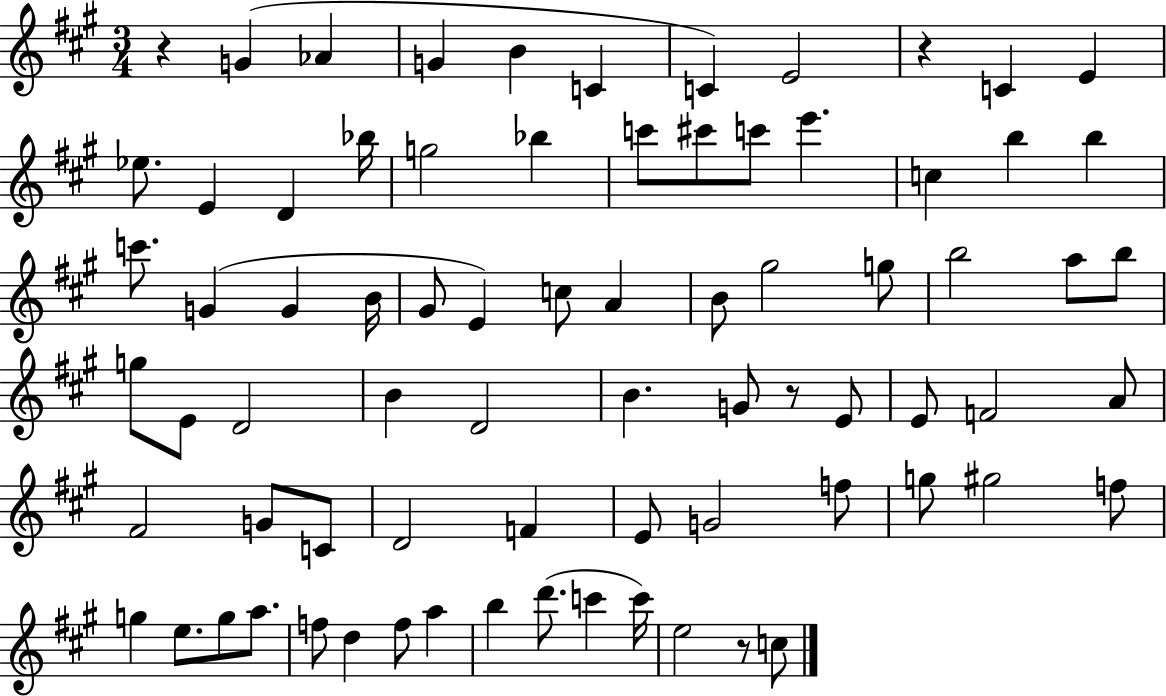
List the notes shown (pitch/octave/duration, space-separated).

R/q G4/q Ab4/q G4/q B4/q C4/q C4/q E4/h R/q C4/q E4/q Eb5/e. E4/q D4/q Bb5/s G5/h Bb5/q C6/e C#6/e C6/e E6/q. C5/q B5/q B5/q C6/e. G4/q G4/q B4/s G#4/e E4/q C5/e A4/q B4/e G#5/h G5/e B5/h A5/e B5/e G5/e E4/e D4/h B4/q D4/h B4/q. G4/e R/e E4/e E4/e F4/h A4/e F#4/h G4/e C4/e D4/h F4/q E4/e G4/h F5/e G5/e G#5/h F5/e G5/q E5/e. G5/e A5/e. F5/e D5/q F5/e A5/q B5/q D6/e. C6/q C6/s E5/h R/e C5/e